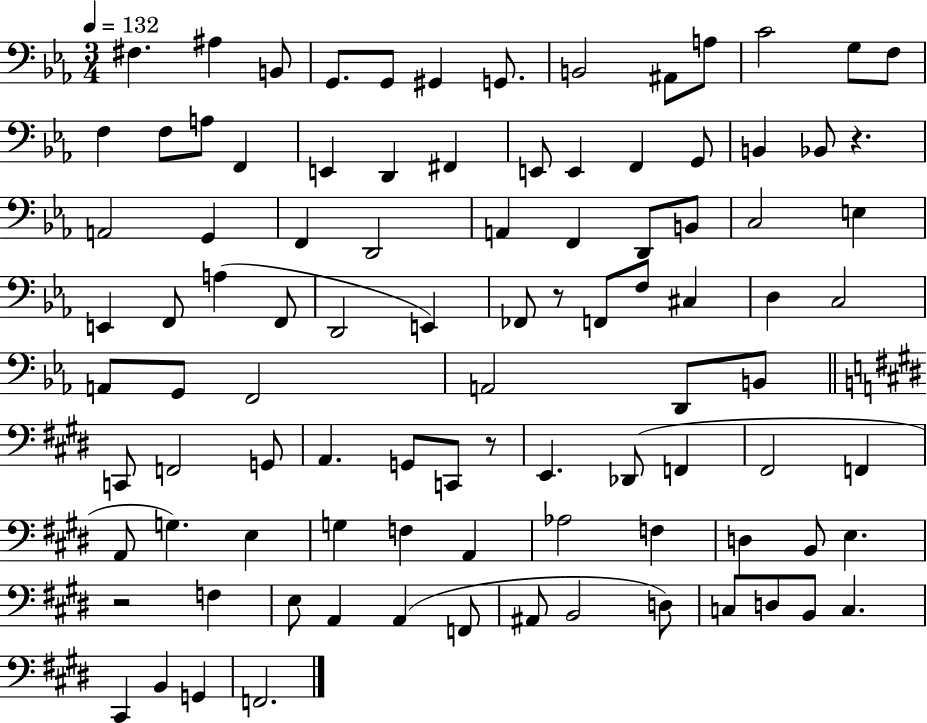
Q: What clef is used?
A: bass